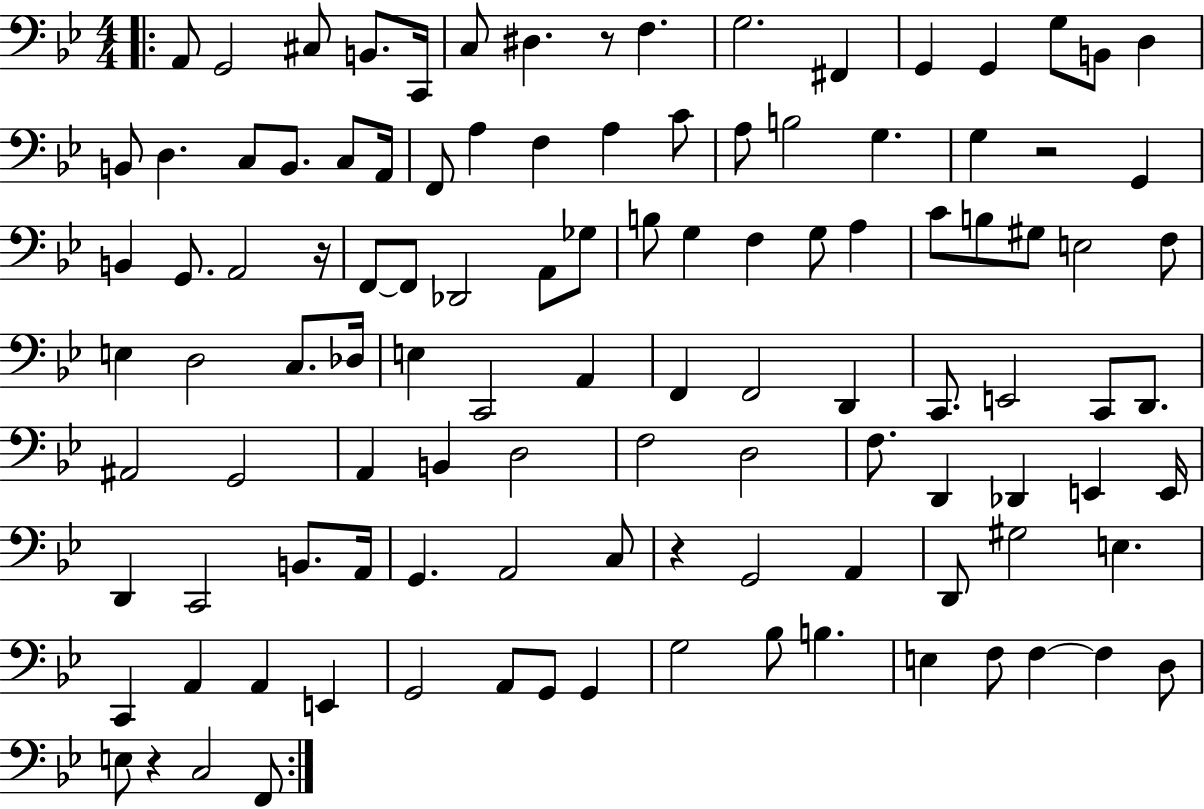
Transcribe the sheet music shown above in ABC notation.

X:1
T:
M:4/4
L:1/8
K:Bb clef=bass
|: A,, G,,4 ^C, =B,,3/2 =C,,/2 | C, ^D,3 z F,3 | G,6 ^F,,2 | G,,2 G,,2 G, =B,, D,2 |
=B,, D,3 C, =B,,3/2 C, A,,/2 | F,, A,2 F,2 A,2 C | A, =B,4 G,3 | G,2 z4 G,,2 |
=B,,2 G,,3/2 A,,4 z/2 | F,,- F,, _D,,4 A,, _G, | =B, G,2 F,2 G, A,2 | C =B, ^G, =E,4 F, |
=E,2 D,4 C,3/2 _D,/2 | =E,2 C,,4 A,,2 | F,,2 F,,4 D,,2 | C,,3/2 =E,,4 C,, D,,3/2 |
^A,,4 G,,4 | A,,2 =B,,2 D,4 | F,4 D,4 | F,3/2 D,,2 _D,,2 =E,,2 =E,,/2 |
D,,2 C,,4 =B,,3/2 A,,/2 | G,,3 A,,4 C, | z2 G,,4 A,,2 | D,, ^G,4 =E,3 |
C,,2 A,,2 A,,2 =E,,2 | G,,4 A,, G,, G,,2 | G,4 B, =B,3 | =E,2 F, F,2- F,2 D, |
=E, z2 C,4 F,, :|